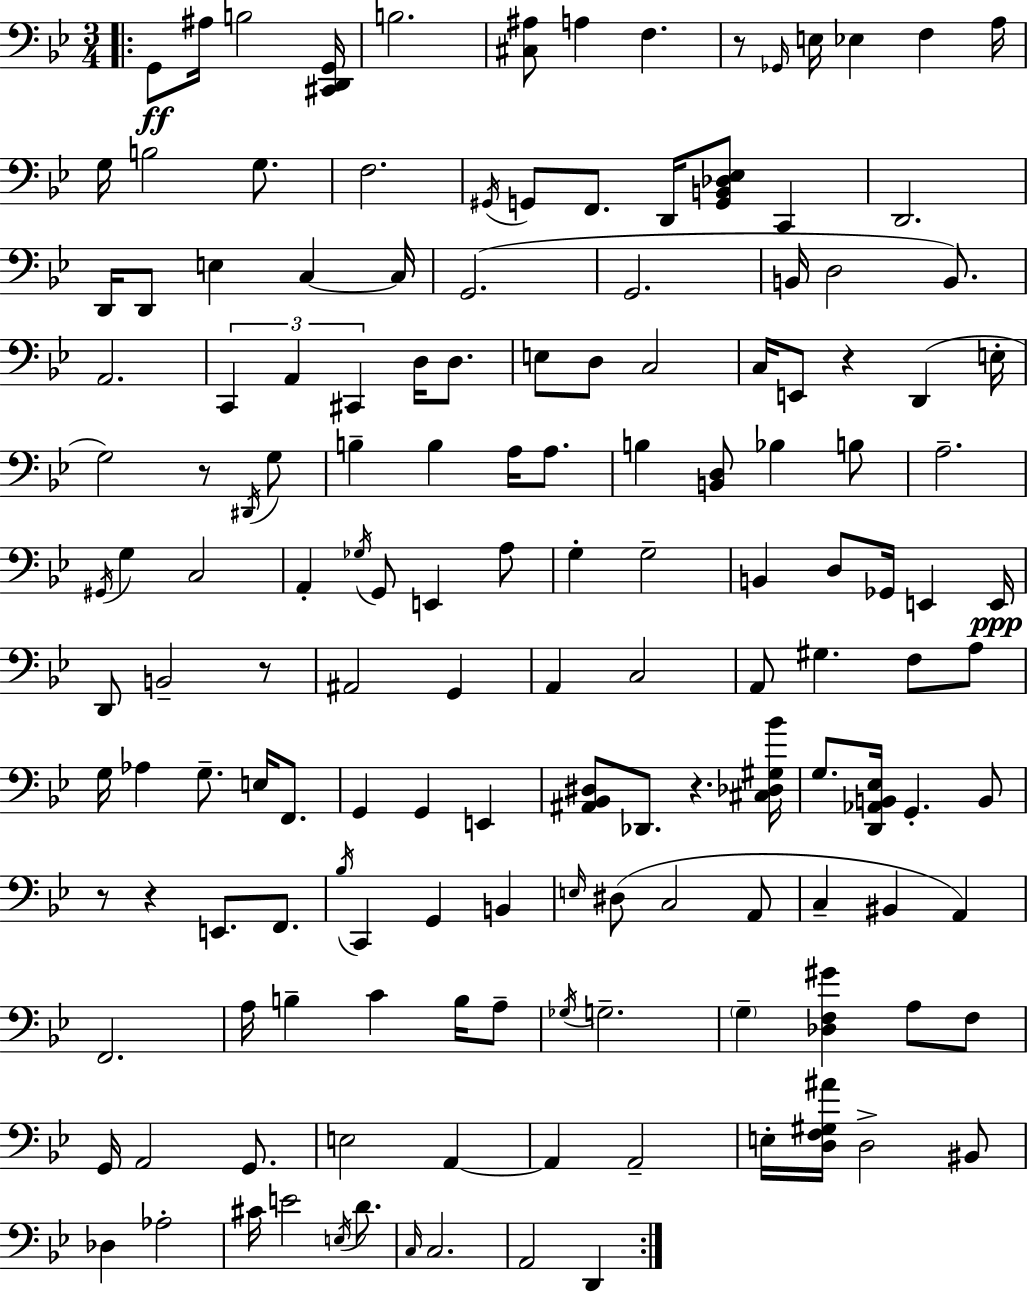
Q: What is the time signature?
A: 3/4